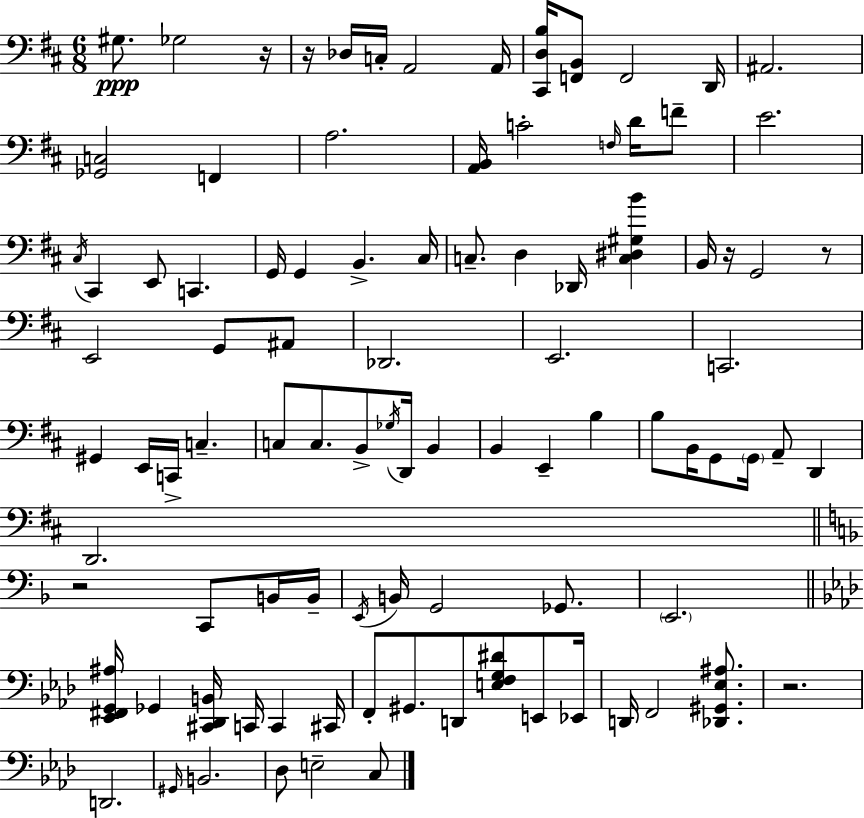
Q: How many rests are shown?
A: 6